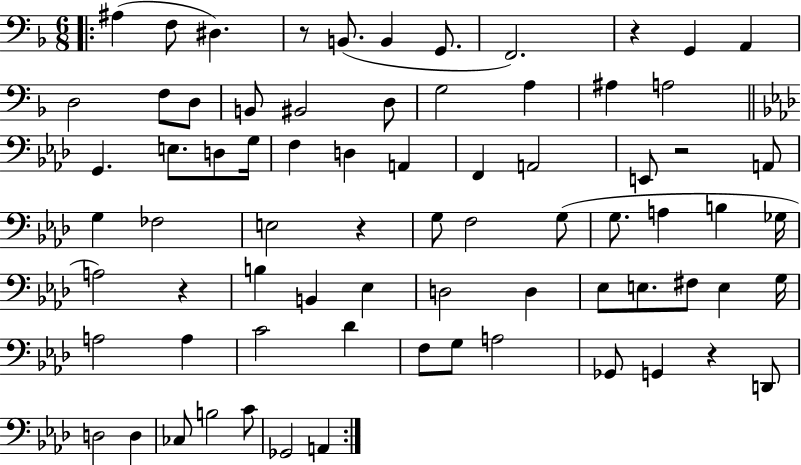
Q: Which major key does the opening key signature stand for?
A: F major